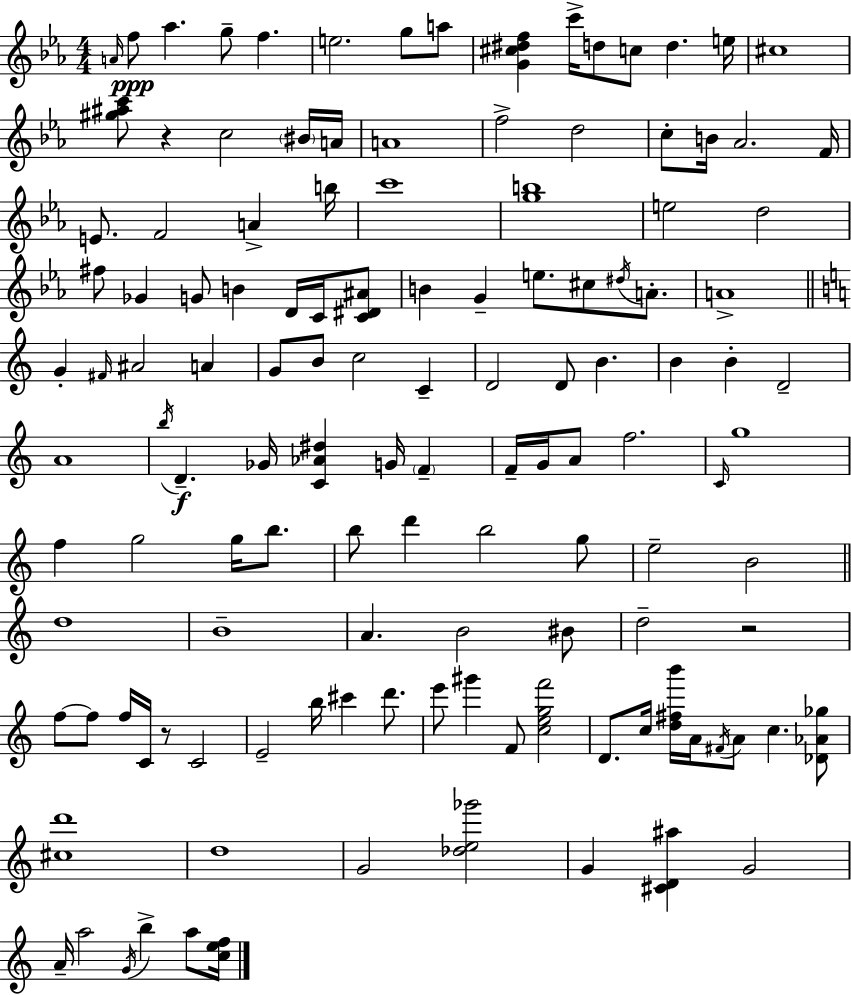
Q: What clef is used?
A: treble